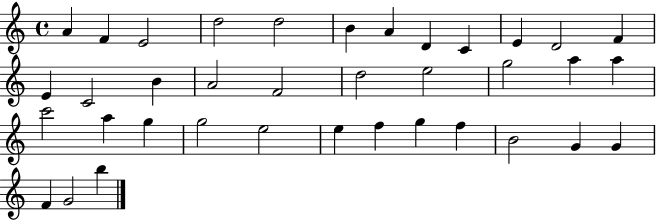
A4/q F4/q E4/h D5/h D5/h B4/q A4/q D4/q C4/q E4/q D4/h F4/q E4/q C4/h B4/q A4/h F4/h D5/h E5/h G5/h A5/q A5/q C6/h A5/q G5/q G5/h E5/h E5/q F5/q G5/q F5/q B4/h G4/q G4/q F4/q G4/h B5/q